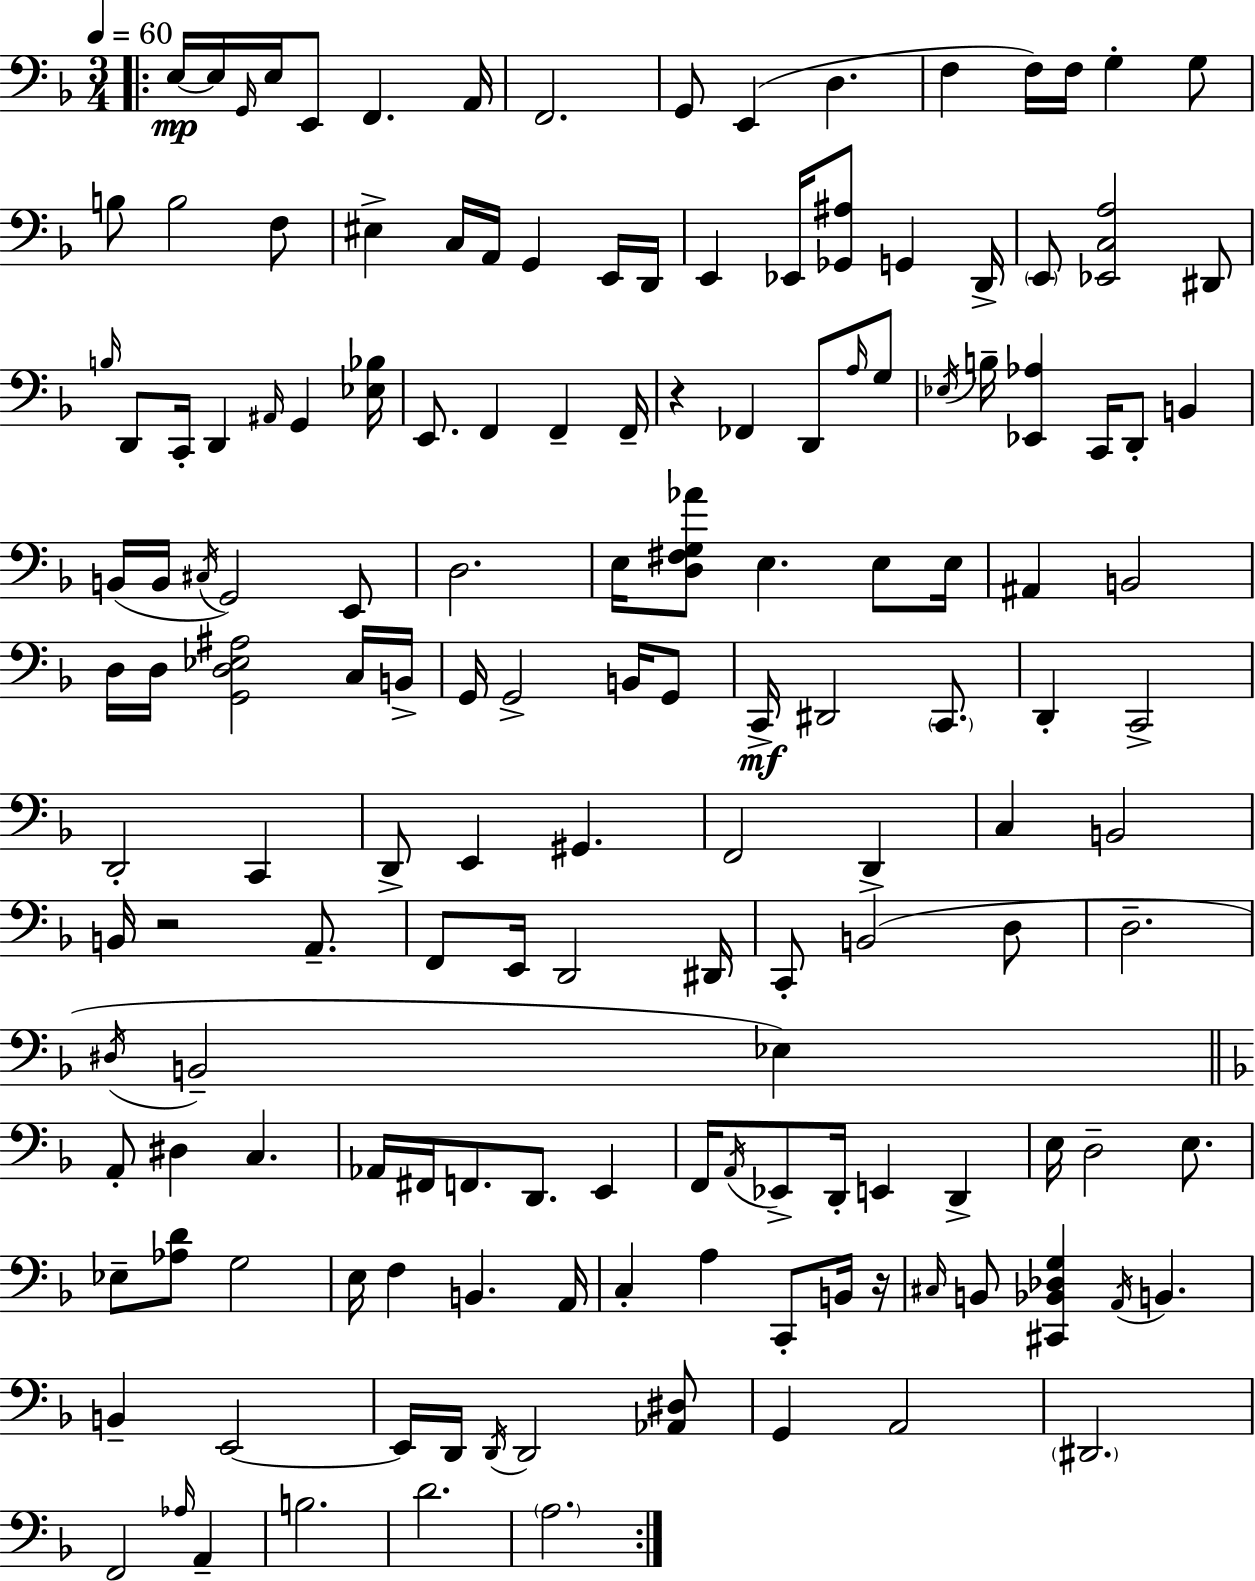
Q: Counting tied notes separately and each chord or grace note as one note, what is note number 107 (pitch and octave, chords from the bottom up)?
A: Ab2